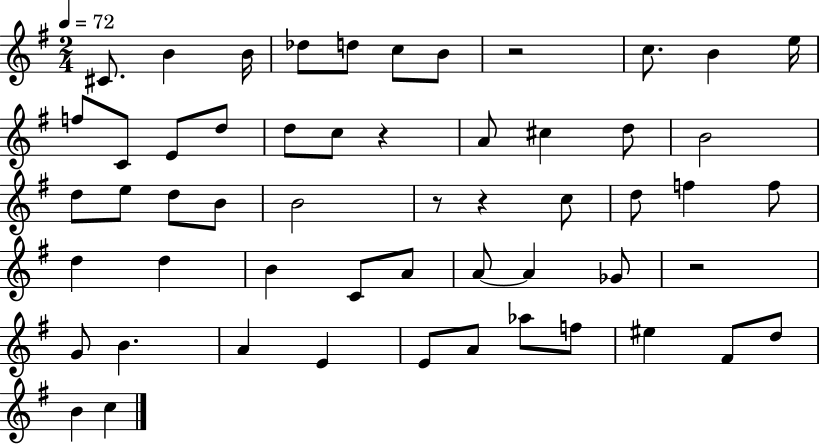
X:1
T:
M:2/4
L:1/8
Q:1/4=72
K:G
^C3/2 B2 B/2 | _d =d c B | z4 | c3/2 B2 e/2 |
=f C E d | d c z2 | A ^c2 d | B4 |
d e d B | B4 | z z2 c | d =f2 =f |
d2 d2 | B2 C A | A- A2 _G | z4 |
G B3 | A2 E2 | E A _a =f | ^e2 F d |
B2 c2 |]